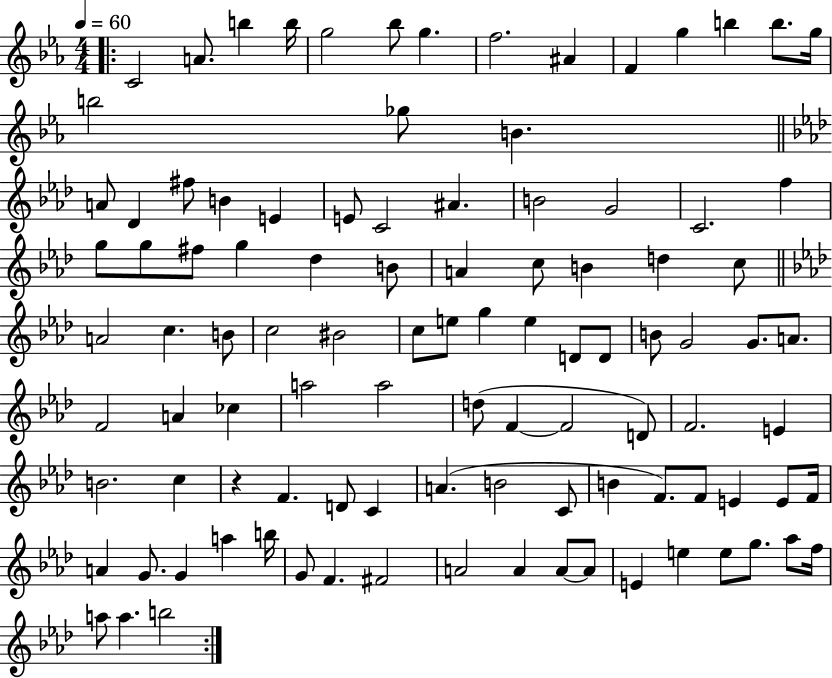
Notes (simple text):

C4/h A4/e. B5/q B5/s G5/h Bb5/e G5/q. F5/h. A#4/q F4/q G5/q B5/q B5/e. G5/s B5/h Gb5/e B4/q. A4/e Db4/q F#5/e B4/q E4/q E4/e C4/h A#4/q. B4/h G4/h C4/h. F5/q G5/e G5/e F#5/e G5/q Db5/q B4/e A4/q C5/e B4/q D5/q C5/e A4/h C5/q. B4/e C5/h B#4/h C5/e E5/e G5/q E5/q D4/e D4/e B4/e G4/h G4/e. A4/e. F4/h A4/q Cb5/q A5/h A5/h D5/e F4/q F4/h D4/e F4/h. E4/q B4/h. C5/q R/q F4/q. D4/e C4/q A4/q. B4/h C4/e B4/q F4/e. F4/e E4/q E4/e F4/s A4/q G4/e. G4/q A5/q B5/s G4/e F4/q. F#4/h A4/h A4/q A4/e A4/e E4/q E5/q E5/e G5/e. Ab5/e F5/s A5/e A5/q. B5/h